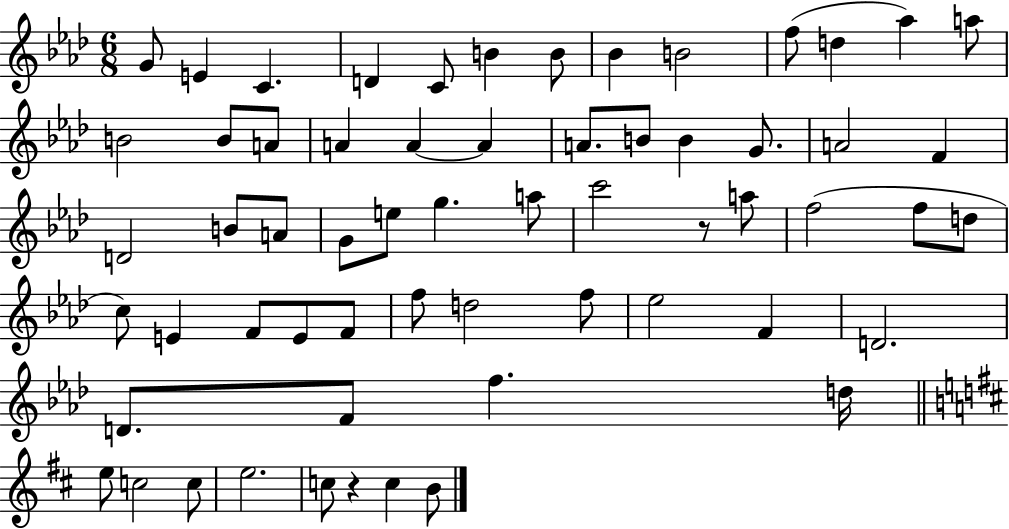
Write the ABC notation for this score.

X:1
T:
M:6/8
L:1/8
K:Ab
G =E2 C3 | =D2 C =B2 =B | B2 =B4 | (f =d2 a2) =a |
=B4 =B =A | =A2 =A2- =A2 | =A3/2 =B =B2 G3/2 | =A4 F2 |
=D4 =B =A | G =e g3 =a | c'4 z =a | (f4 f =d |
c) =E2 F =E F | f =d4 f | e4 F2 | =D6 |
=D3/2 F f3 =d/2 ||
K:Bm
e =c4 =c | e6 | =c z2 =c2 B |]